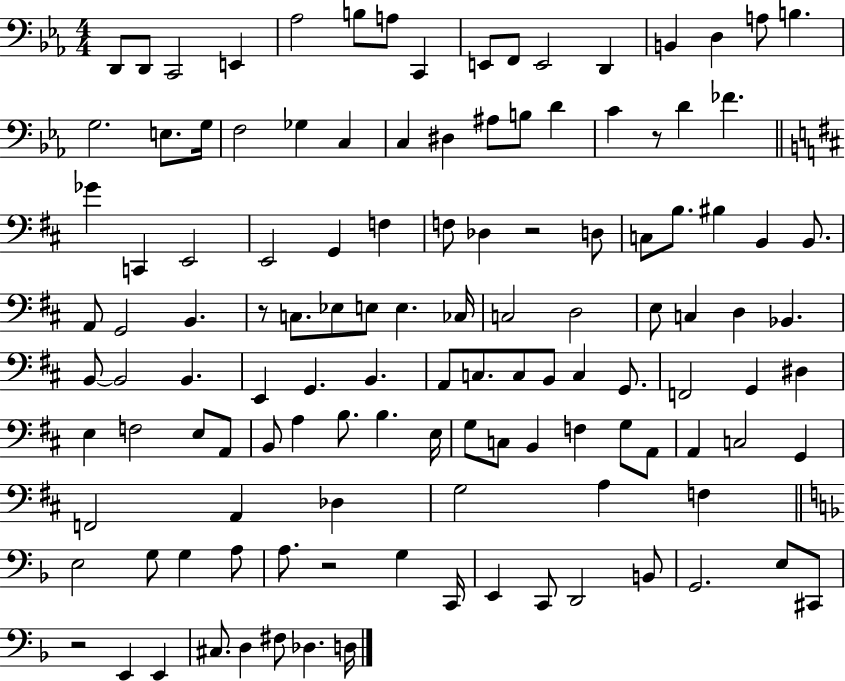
D2/e D2/e C2/h E2/q Ab3/h B3/e A3/e C2/q E2/e F2/e E2/h D2/q B2/q D3/q A3/e B3/q. G3/h. E3/e. G3/s F3/h Gb3/q C3/q C3/q D#3/q A#3/e B3/e D4/q C4/q R/e D4/q Fb4/q. Gb4/q C2/q E2/h E2/h G2/q F3/q F3/e Db3/q R/h D3/e C3/e B3/e. B#3/q B2/q B2/e. A2/e G2/h B2/q. R/e C3/e. Eb3/e E3/e E3/q. Cb3/s C3/h D3/h E3/e C3/q D3/q Bb2/q. B2/e B2/h B2/q. E2/q G2/q. B2/q. A2/e C3/e. C3/e B2/e C3/q G2/e. F2/h G2/q D#3/q E3/q F3/h E3/e A2/e B2/e A3/q B3/e. B3/q. E3/s G3/e C3/e B2/q F3/q G3/e A2/e A2/q C3/h G2/q F2/h A2/q Db3/q G3/h A3/q F3/q E3/h G3/e G3/q A3/e A3/e. R/h G3/q C2/s E2/q C2/e D2/h B2/e G2/h. E3/e C#2/e R/h E2/q E2/q C#3/e. D3/q F#3/e Db3/q. D3/s